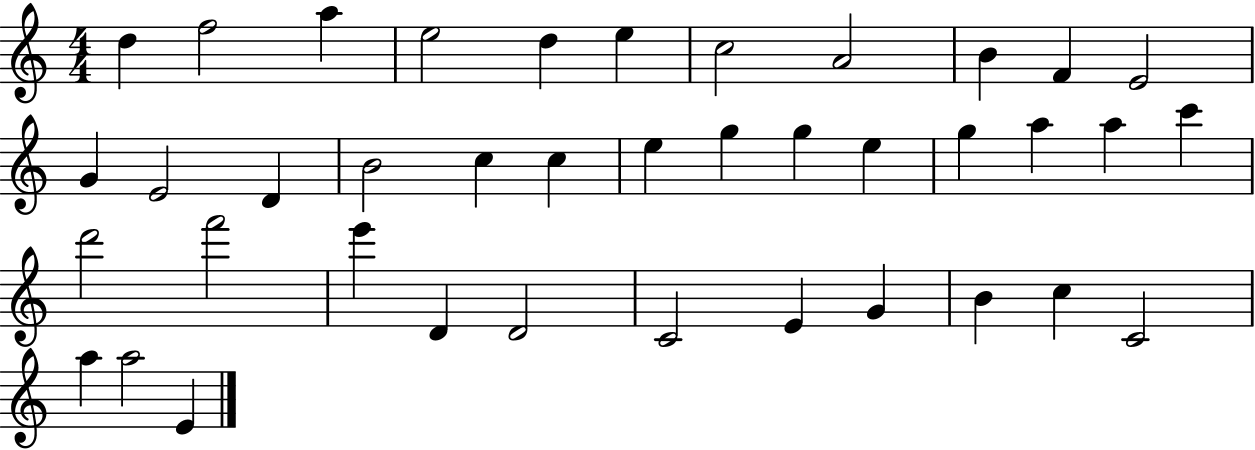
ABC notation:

X:1
T:
M:4/4
L:1/8
K:C
d2 f4 a2 | e4 d2 e2 | c4 A4 | B2 F2 E4 |
G2 E4 D2 | B4 c2 c2 | e2 g2 g2 e2 | g2 a2 a2 c'2 |
d'4 f'4 | e'2 D2 D4 | C4 E2 G2 | B2 c2 C4 |
a2 a4 E2 |]